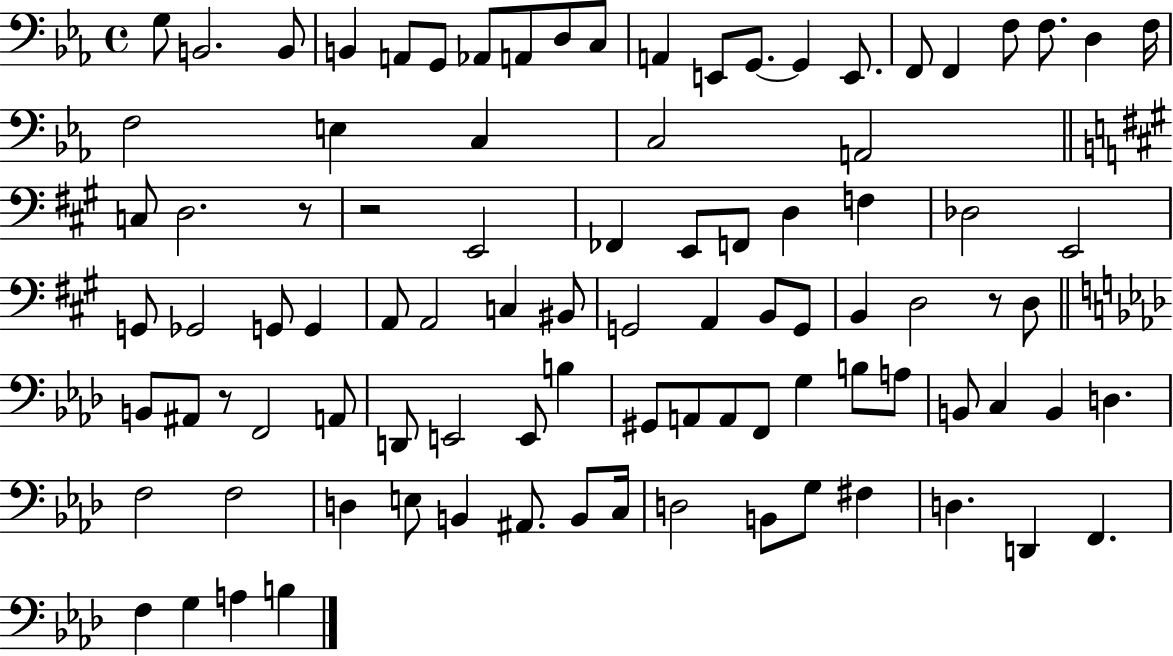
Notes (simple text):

G3/e B2/h. B2/e B2/q A2/e G2/e Ab2/e A2/e D3/e C3/e A2/q E2/e G2/e. G2/q E2/e. F2/e F2/q F3/e F3/e. D3/q F3/s F3/h E3/q C3/q C3/h A2/h C3/e D3/h. R/e R/h E2/h Fb2/q E2/e F2/e D3/q F3/q Db3/h E2/h G2/e Gb2/h G2/e G2/q A2/e A2/h C3/q B#2/e G2/h A2/q B2/e G2/e B2/q D3/h R/e D3/e B2/e A#2/e R/e F2/h A2/e D2/e E2/h E2/e B3/q G#2/e A2/e A2/e F2/e G3/q B3/e A3/e B2/e C3/q B2/q D3/q. F3/h F3/h D3/q E3/e B2/q A#2/e. B2/e C3/s D3/h B2/e G3/e F#3/q D3/q. D2/q F2/q. F3/q G3/q A3/q B3/q